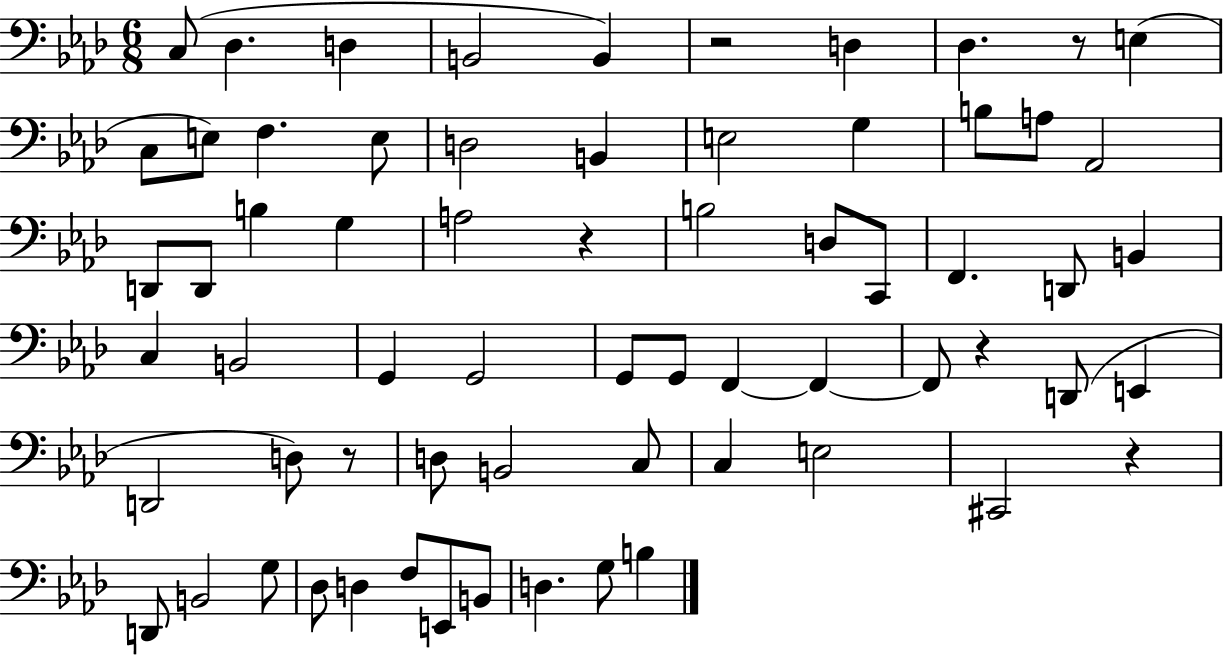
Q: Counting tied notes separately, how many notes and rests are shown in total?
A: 66